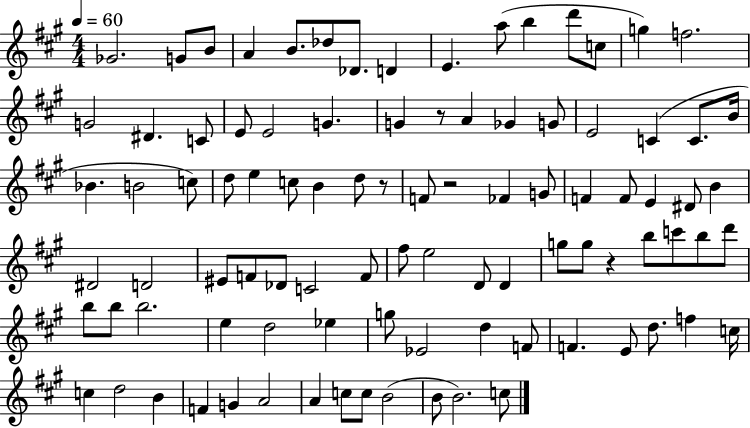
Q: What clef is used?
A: treble